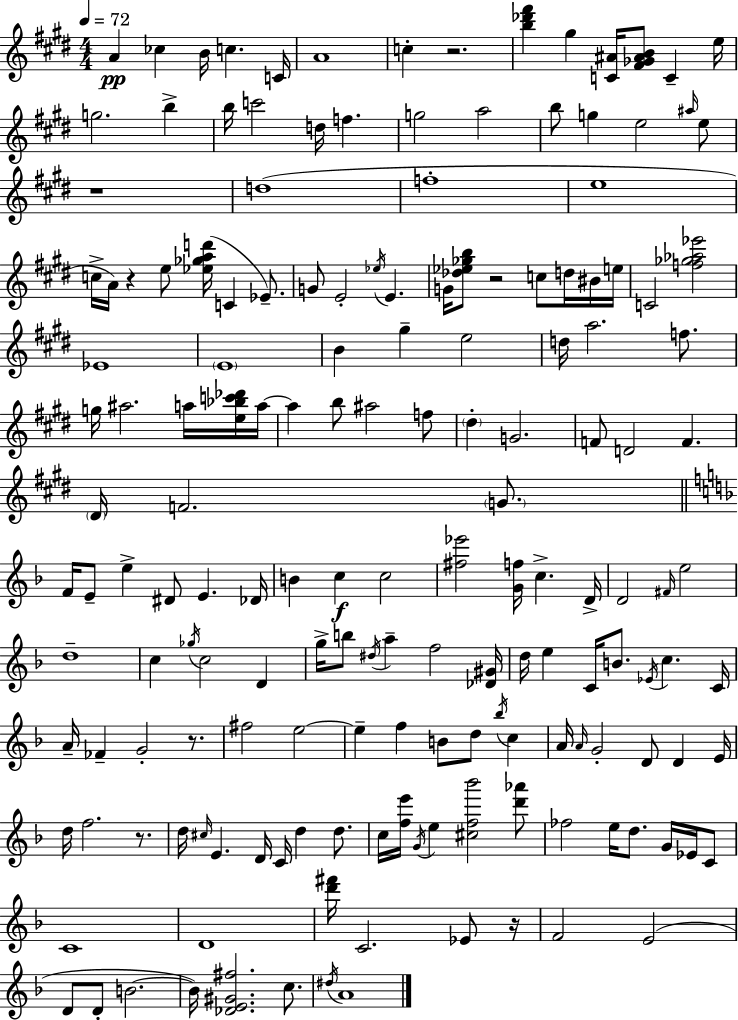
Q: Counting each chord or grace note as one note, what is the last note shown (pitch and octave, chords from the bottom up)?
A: A4